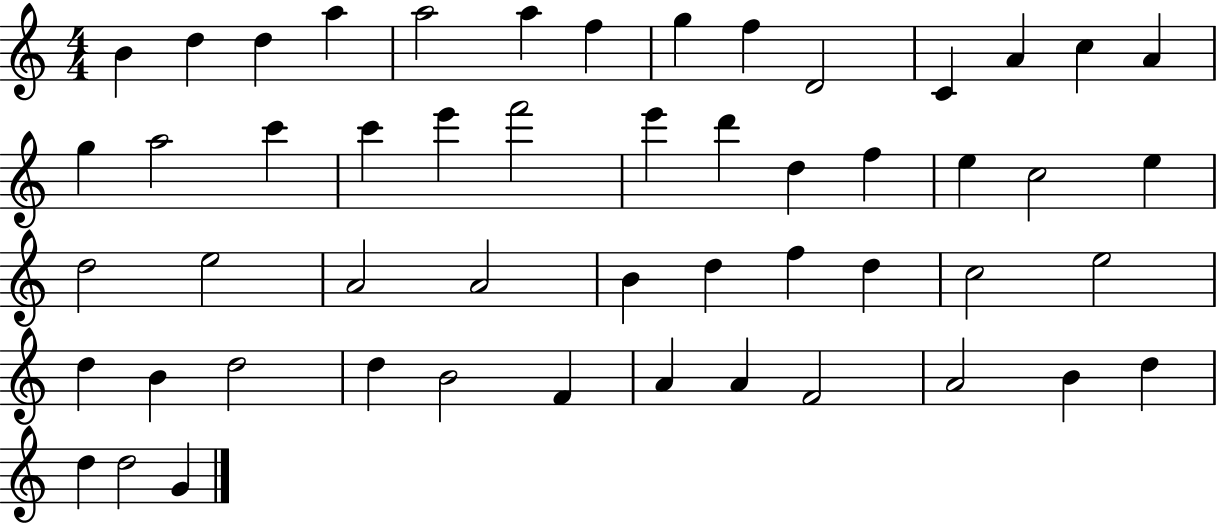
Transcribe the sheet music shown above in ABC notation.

X:1
T:
M:4/4
L:1/8
K:C
B2 d2 d2 a2 | a4 a2 f2 | g2 f2 D4 | C2 A2 c2 A2 |
g2 a4 c'2 | c'2 e'2 f'4 | e'2 d'2 d2 f2 | e2 c4 e2 |
d4 e4 | A4 A4 | B2 d2 f2 d2 | c4 e4 |
d2 B2 d4 | d2 B4 F2 | A2 A2 F4 | A4 B2 d2 |
d2 d4 G2 |]